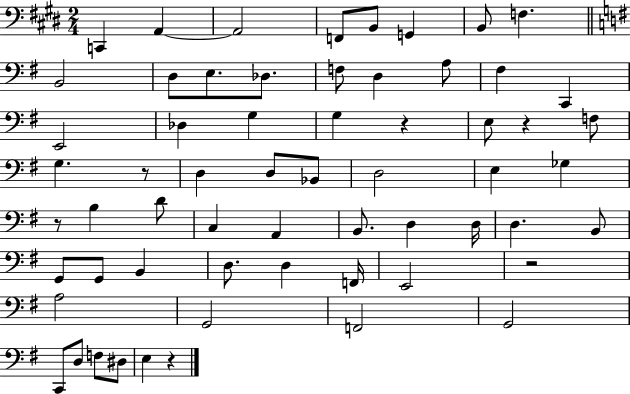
C2/q A2/q A2/h F2/e B2/e G2/q B2/e F3/q. B2/h D3/e E3/e. Db3/e. F3/e D3/q A3/e F#3/q C2/q E2/h Db3/q G3/q G3/q R/q E3/e R/q F3/e G3/q. R/e D3/q D3/e Bb2/e D3/h E3/q Gb3/q R/e B3/q D4/e C3/q A2/q B2/e. D3/q D3/s D3/q. B2/e G2/e G2/e B2/q D3/e. D3/q F2/s E2/h R/h A3/h G2/h F2/h G2/h C2/e D3/e F3/e D#3/e E3/q R/q